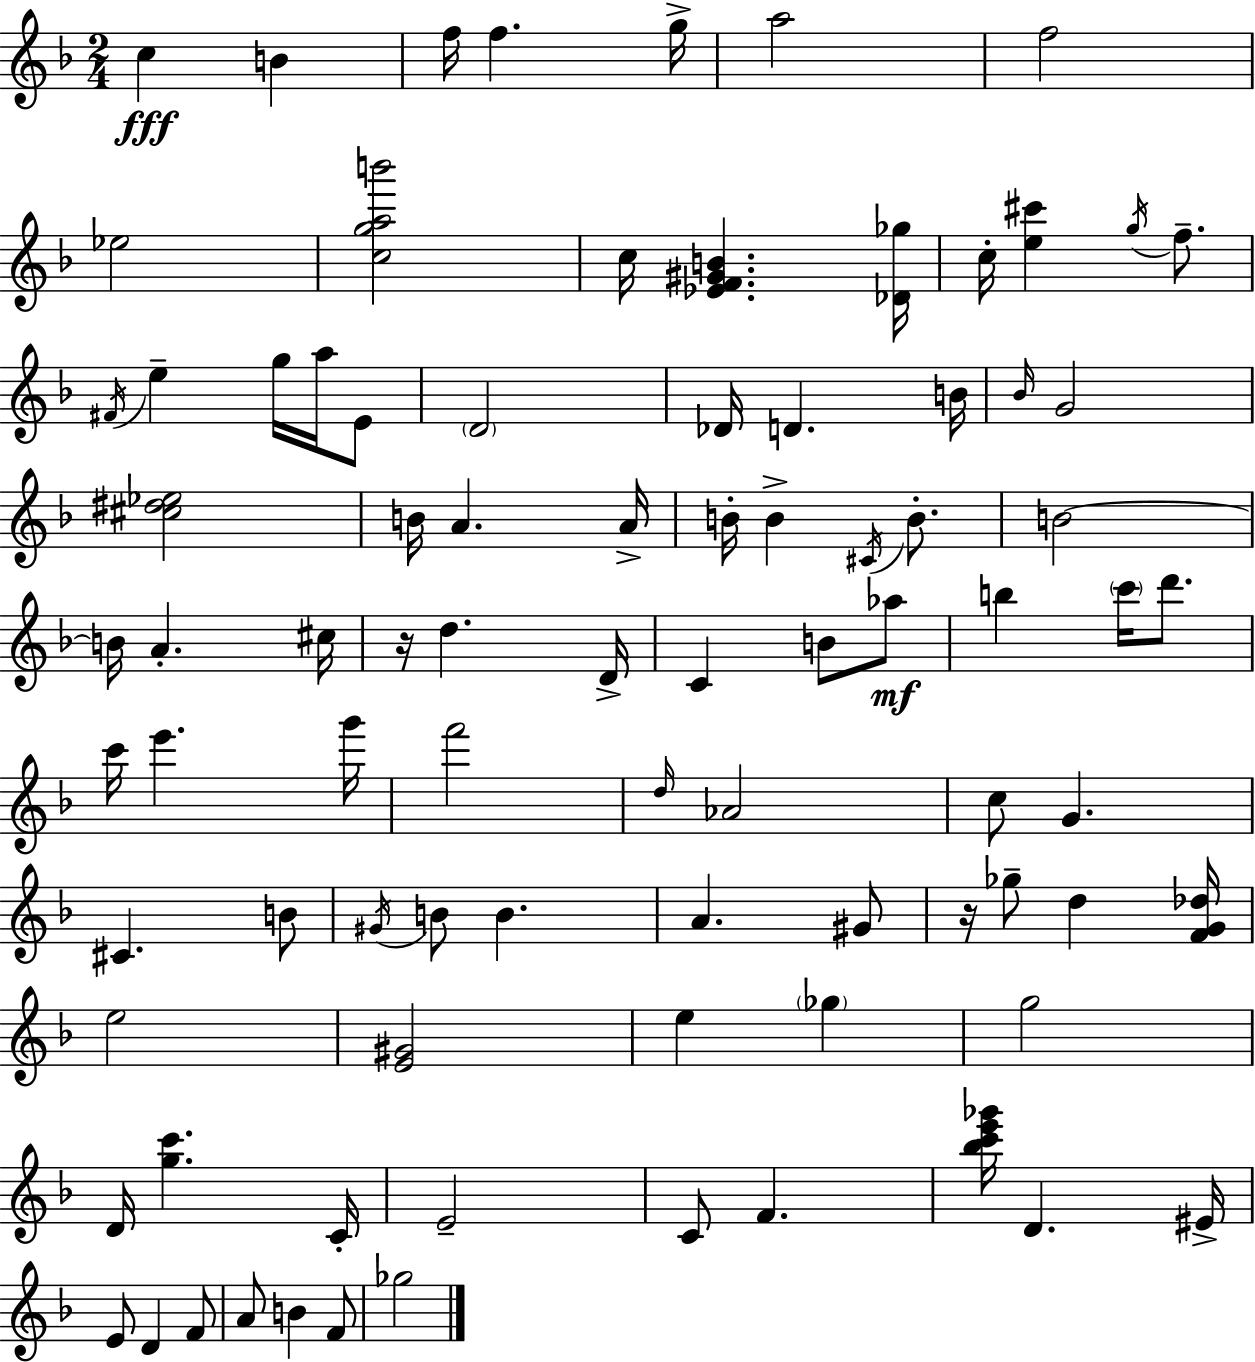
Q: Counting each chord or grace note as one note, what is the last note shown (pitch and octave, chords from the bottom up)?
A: Gb5